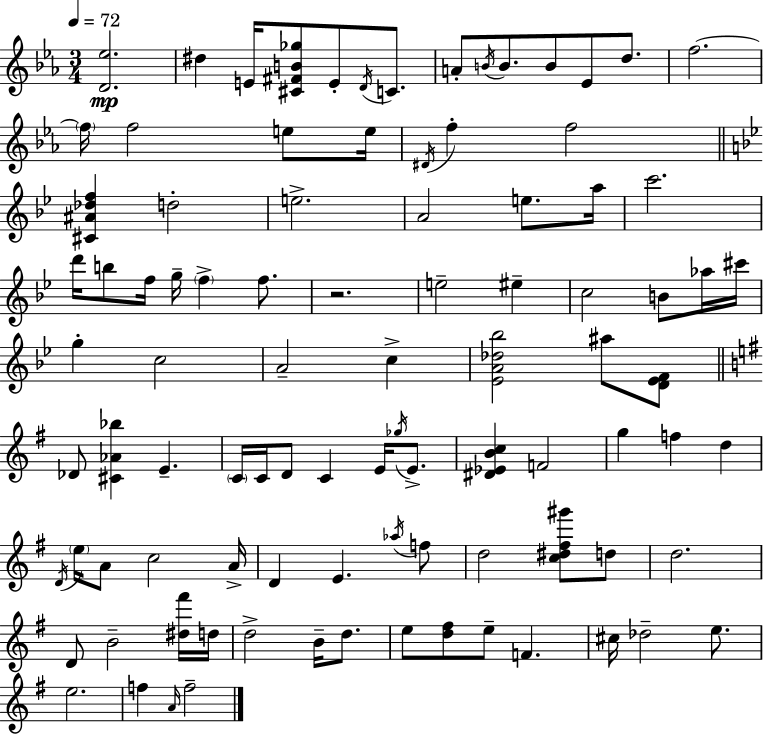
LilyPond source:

{
  \clef treble
  \numericTimeSignature
  \time 3/4
  \key ees \major
  \tempo 4 = 72
  <d' ees''>2.\mp | dis''4 e'16 <cis' fis' b' ges''>8 e'8-. \acciaccatura { d'16 } c'8. | a'8-. \acciaccatura { b'16 } b'8. b'8 ees'8 d''8. | f''2.~ | \break \parenthesize f''16 f''2 e''8 e''16 | \acciaccatura { dis'16 } f''4-. f''2 | \bar "||" \break \key bes \major <cis' ais' des'' f''>4 d''2-. | e''2.-> | a'2 e''8. a''16 | c'''2. | \break d'''16 b''8 f''16 g''16-- \parenthesize f''4-> f''8. | r2. | e''2-- eis''4-- | c''2 b'8 aes''16 cis'''16 | \break g''4-. c''2 | a'2-- c''4-> | <ees' a' des'' bes''>2 ais''8 <d' ees' f'>8 | \bar "||" \break \key e \minor des'8 <cis' aes' bes''>4 e'4.-- | \parenthesize c'16 c'16 d'8 c'4 e'16 \acciaccatura { ges''16 } e'8.-> | <dis' ees' b' c''>4 f'2 | g''4 f''4 d''4 | \break \acciaccatura { d'16 } \parenthesize e''16 a'8 c''2 a'16-> | d'4 e'4. \acciaccatura { aes''16 } f''8 | d''2 <c'' dis'' fis'' gis'''>8 d''8 | d''2. | \break d'8 b'2-- <dis'' fis'''>16 d''16 | d''2-> b'16-- d''8. | e''8 <d'' fis''>8 e''8-- f'4. | cis''16 des''2-- e''8. | \break e''2. | f''4 \grace { a'16 } f''2-- | \bar "|."
}